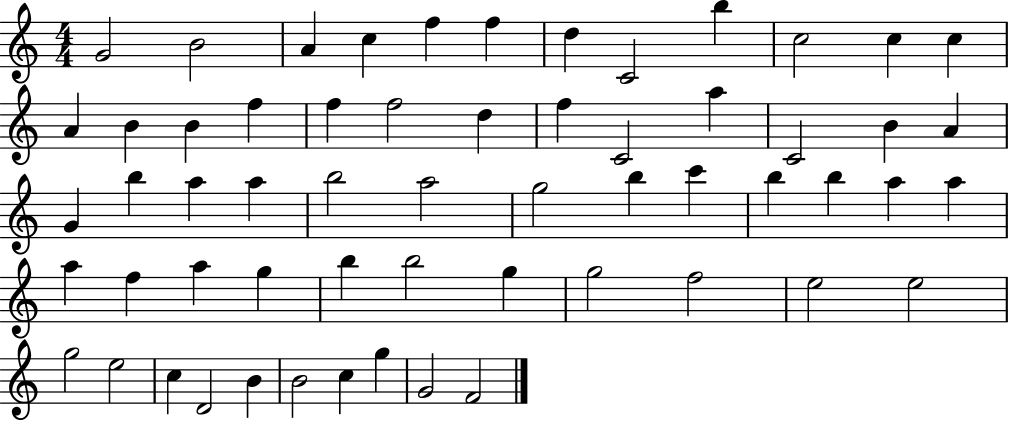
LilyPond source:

{
  \clef treble
  \numericTimeSignature
  \time 4/4
  \key c \major
  g'2 b'2 | a'4 c''4 f''4 f''4 | d''4 c'2 b''4 | c''2 c''4 c''4 | \break a'4 b'4 b'4 f''4 | f''4 f''2 d''4 | f''4 c'2 a''4 | c'2 b'4 a'4 | \break g'4 b''4 a''4 a''4 | b''2 a''2 | g''2 b''4 c'''4 | b''4 b''4 a''4 a''4 | \break a''4 f''4 a''4 g''4 | b''4 b''2 g''4 | g''2 f''2 | e''2 e''2 | \break g''2 e''2 | c''4 d'2 b'4 | b'2 c''4 g''4 | g'2 f'2 | \break \bar "|."
}